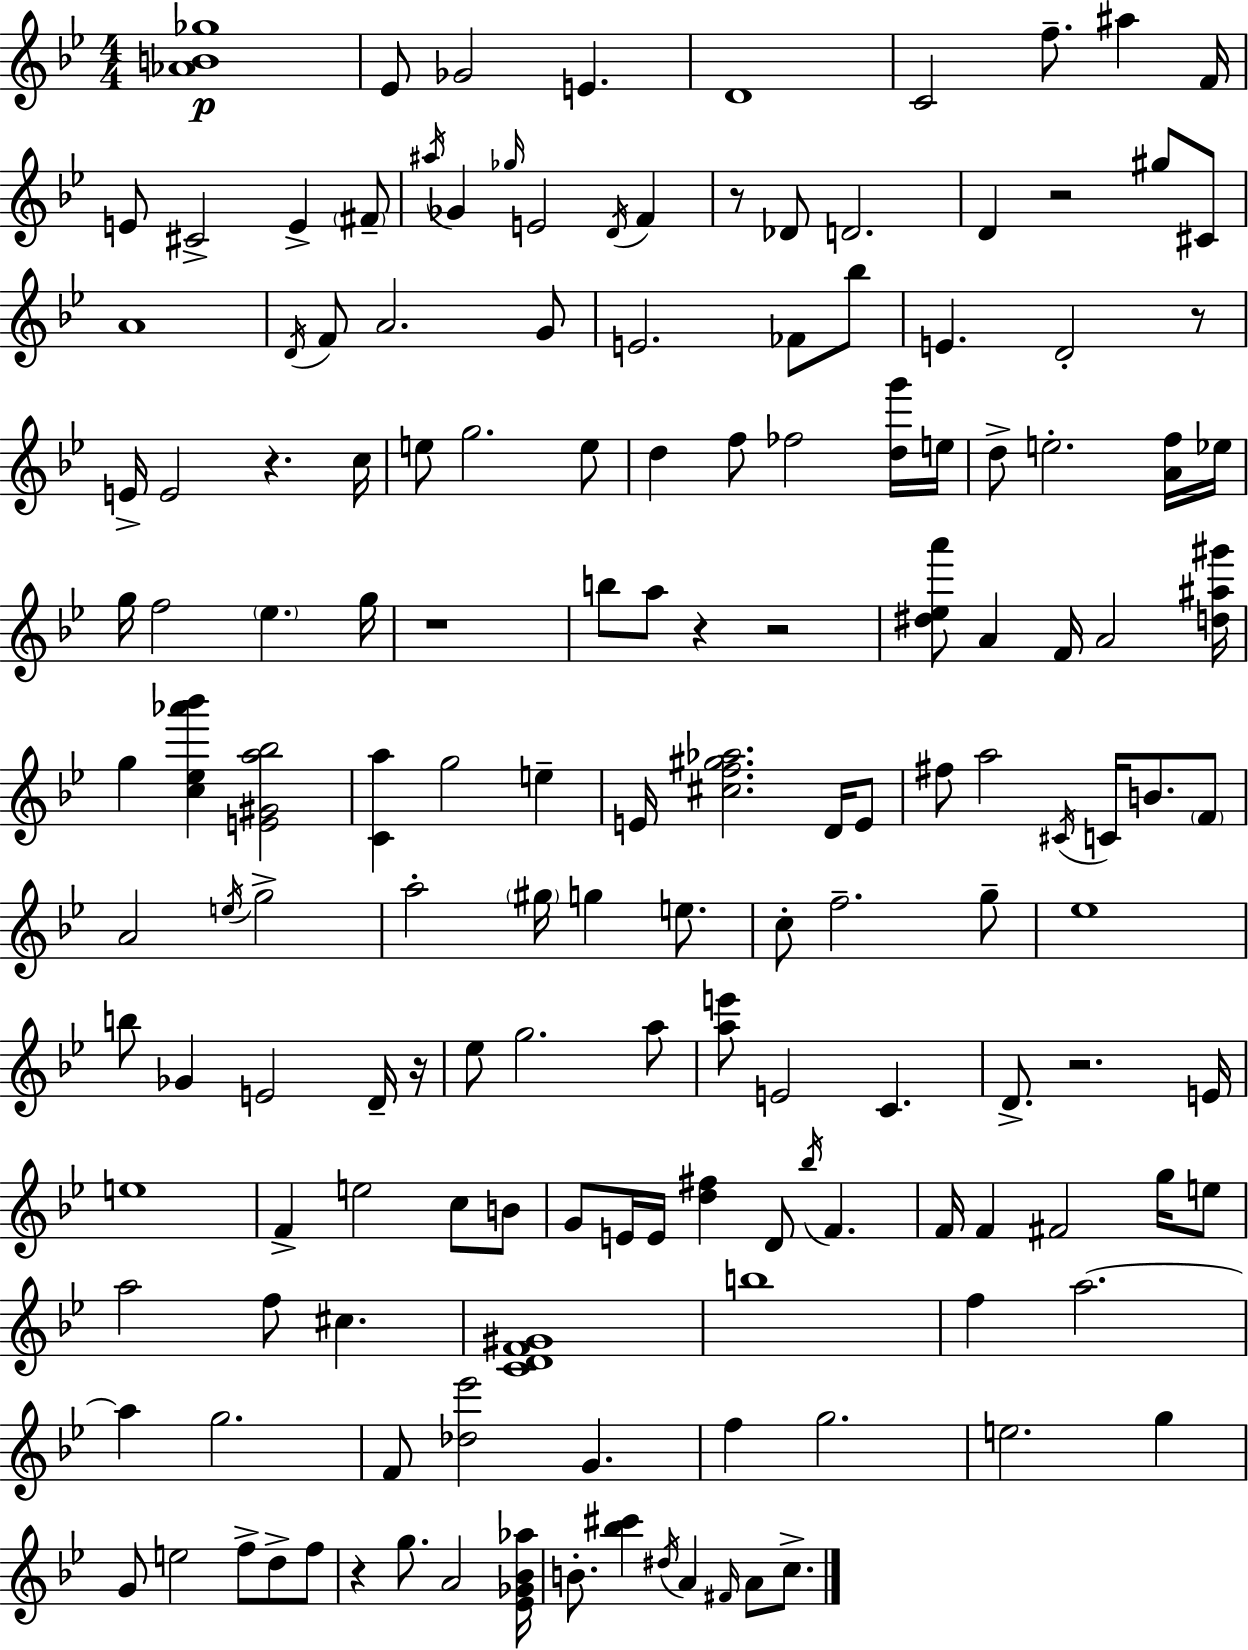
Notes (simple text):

[Ab4,B4,Gb5]/w Eb4/e Gb4/h E4/q. D4/w C4/h F5/e. A#5/q F4/s E4/e C#4/h E4/q F#4/e {A#5/s} Gb4/q {Gb5/s} E4/h {D4/s} F4/q R/e Db4/e D4/h. D4/q R/h G#5/e C#4/e A4/w {D4/s} F4/e A4/h. G4/e E4/h. Fb4/e Bb5/e E4/q. D4/h R/e E4/s E4/h R/q. C5/s E5/e G5/h. E5/e D5/q F5/e Fb5/h [D5,G6]/s E5/s D5/e E5/h. [A4,F5]/s Eb5/s G5/s F5/h Eb5/q. G5/s R/w B5/e A5/e R/q R/h [D#5,Eb5,A6]/e A4/q F4/s A4/h [D5,A#5,G#6]/s G5/q [C5,Eb5,Ab6,Bb6]/q [E4,G#4,A5,Bb5]/h [C4,A5]/q G5/h E5/q E4/s [C#5,F5,G#5,Ab5]/h. D4/s E4/e F#5/e A5/h {C#4/s} C4/s B4/e. F4/e A4/h {E5/s} G5/h A5/h G#5/s G5/q E5/e. C5/e F5/h. G5/e Eb5/w B5/e Gb4/q E4/h D4/s R/s Eb5/e G5/h. A5/e [A5,E6]/e E4/h C4/q. D4/e. R/h. E4/s E5/w F4/q E5/h C5/e B4/e G4/e E4/s E4/s [D5,F#5]/q D4/e {Bb5/s} F4/q. F4/s F4/q F#4/h G5/s E5/e A5/h F5/e C#5/q. [C4,D4,F4,G#4]/w B5/w F5/q A5/h. A5/q G5/h. F4/e [Db5,Eb6]/h G4/q. F5/q G5/h. E5/h. G5/q G4/e E5/h F5/e D5/e F5/e R/q G5/e. A4/h [Eb4,Gb4,Bb4,Ab5]/s B4/e. [Bb5,C#6]/q {D#5/s} A4/q {F#4/s} A4/e C5/e.